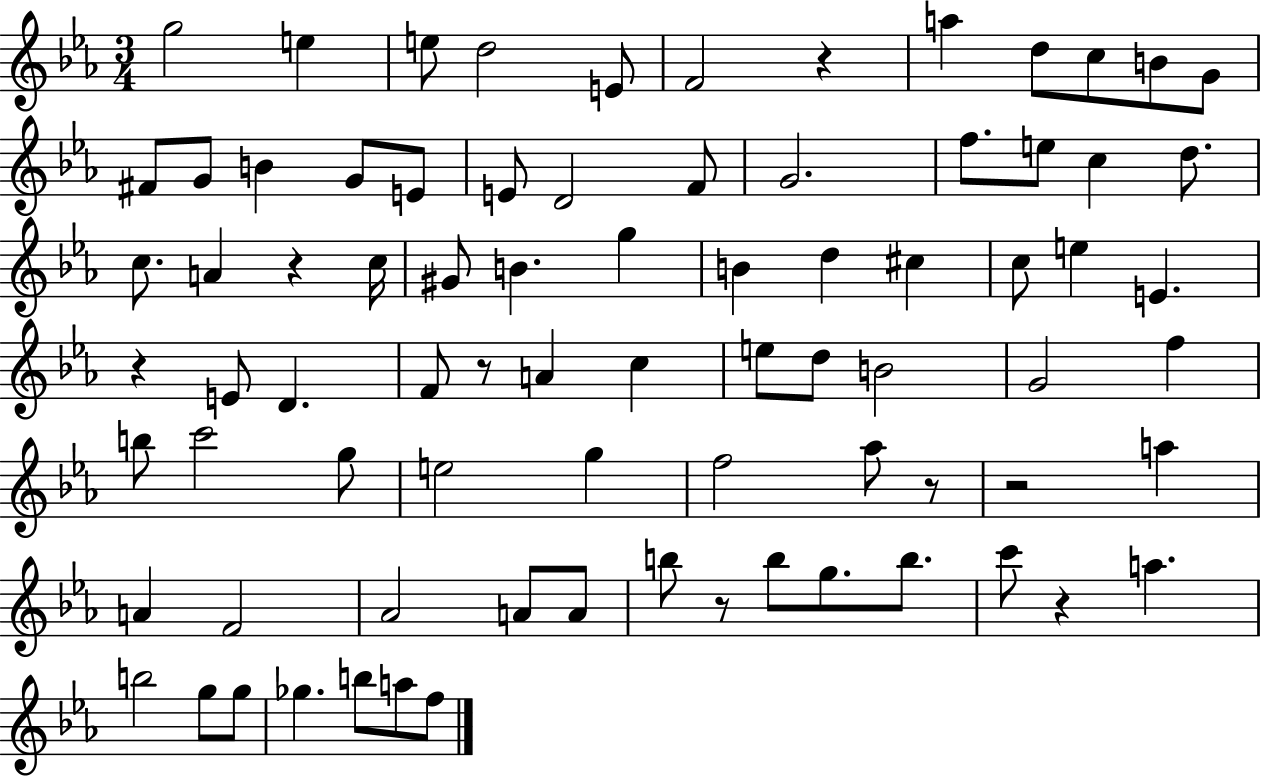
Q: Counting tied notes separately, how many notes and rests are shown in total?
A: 80